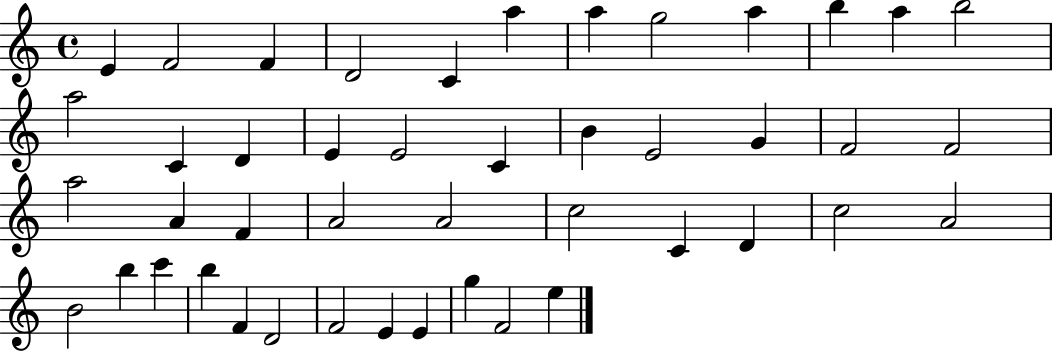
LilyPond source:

{
  \clef treble
  \time 4/4
  \defaultTimeSignature
  \key c \major
  e'4 f'2 f'4 | d'2 c'4 a''4 | a''4 g''2 a''4 | b''4 a''4 b''2 | \break a''2 c'4 d'4 | e'4 e'2 c'4 | b'4 e'2 g'4 | f'2 f'2 | \break a''2 a'4 f'4 | a'2 a'2 | c''2 c'4 d'4 | c''2 a'2 | \break b'2 b''4 c'''4 | b''4 f'4 d'2 | f'2 e'4 e'4 | g''4 f'2 e''4 | \break \bar "|."
}